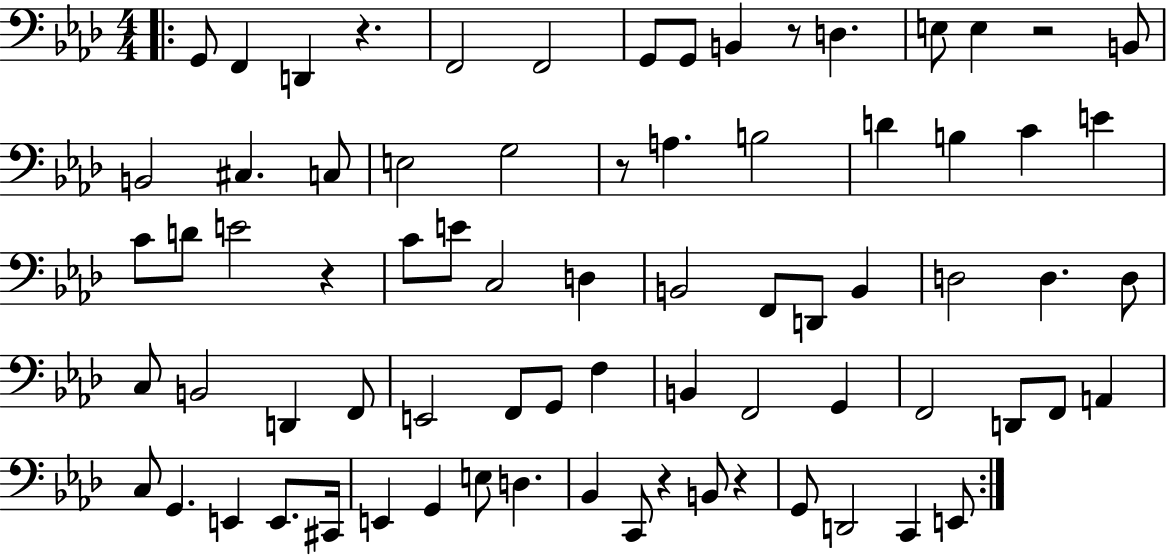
{
  \clef bass
  \numericTimeSignature
  \time 4/4
  \key aes \major
  \repeat volta 2 { \bar ".|:" g,8 f,4 d,4 r4. | f,2 f,2 | g,8 g,8 b,4 r8 d4. | e8 e4 r2 b,8 | \break b,2 cis4. c8 | e2 g2 | r8 a4. b2 | d'4 b4 c'4 e'4 | \break c'8 d'8 e'2 r4 | c'8 e'8 c2 d4 | b,2 f,8 d,8 b,4 | d2 d4. d8 | \break c8 b,2 d,4 f,8 | e,2 f,8 g,8 f4 | b,4 f,2 g,4 | f,2 d,8 f,8 a,4 | \break c8 g,4. e,4 e,8. cis,16 | e,4 g,4 e8 d4. | bes,4 c,8 r4 b,8 r4 | g,8 d,2 c,4 e,8 | \break }
}